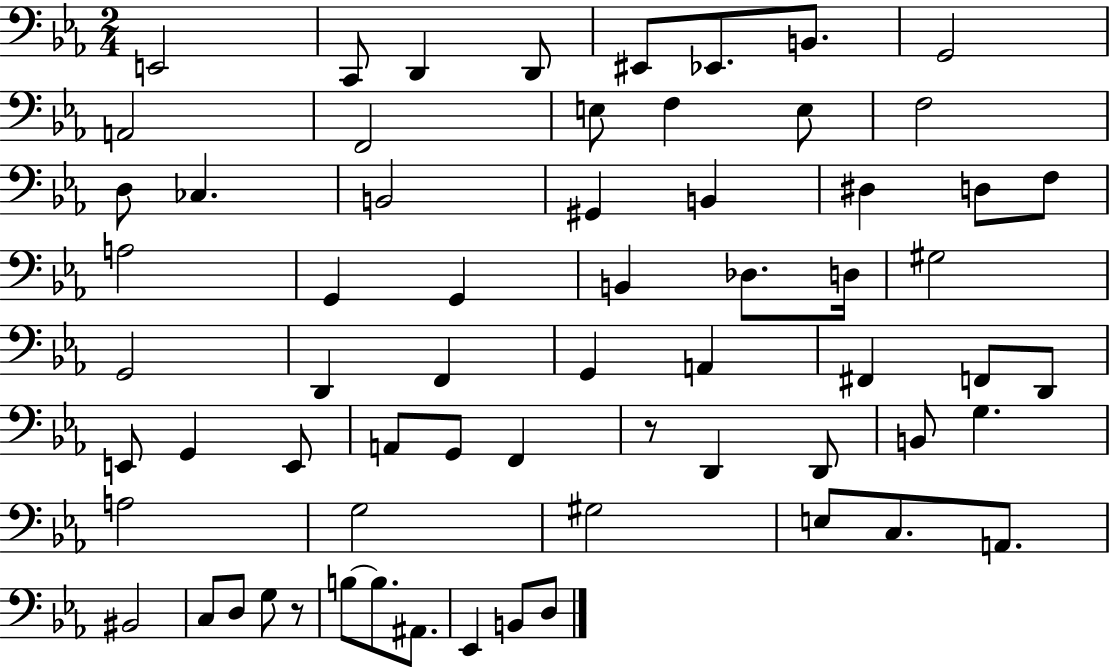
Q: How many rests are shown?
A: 2